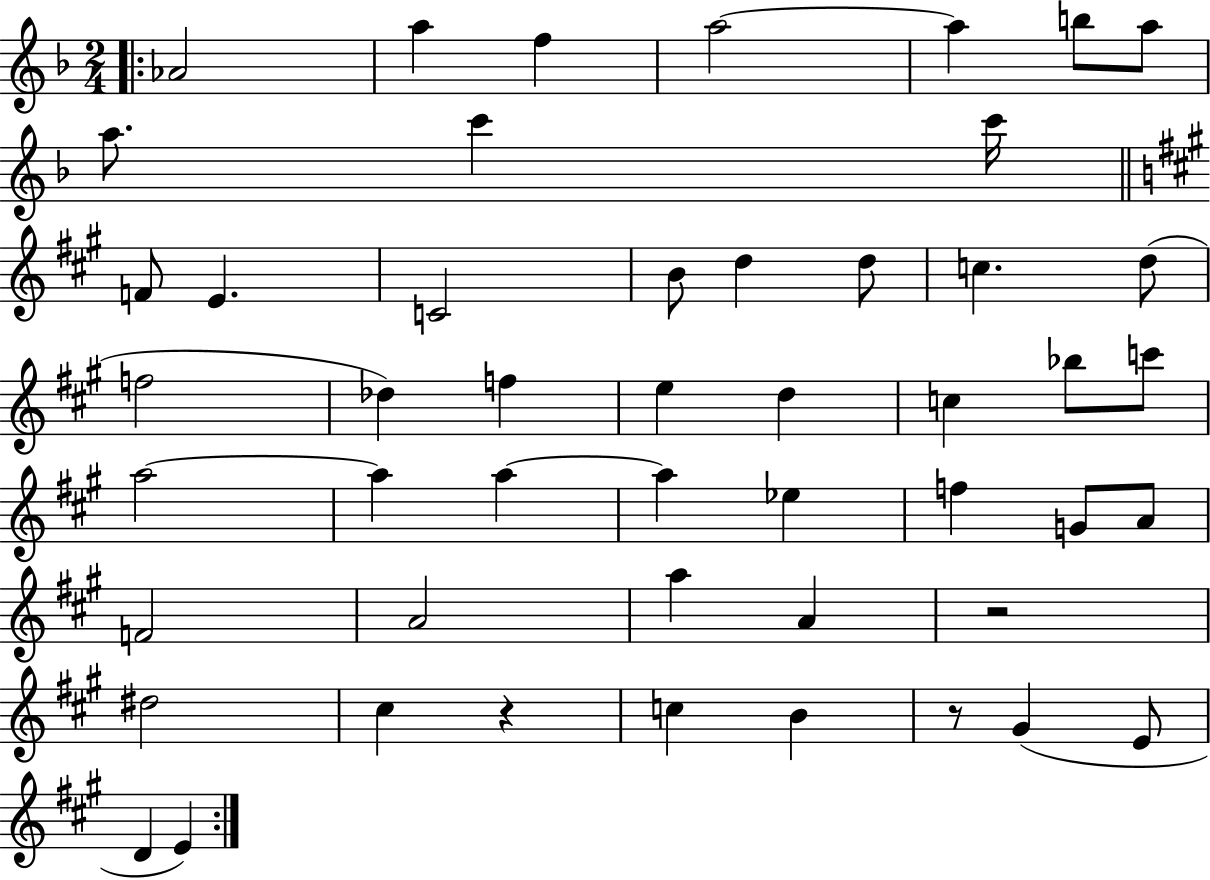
{
  \clef treble
  \numericTimeSignature
  \time 2/4
  \key f \major
  \repeat volta 2 { \bar ".|:" aes'2 | a''4 f''4 | a''2~ | a''4 b''8 a''8 | \break a''8. c'''4 c'''16 | \bar "||" \break \key a \major f'8 e'4. | c'2 | b'8 d''4 d''8 | c''4. d''8( | \break f''2 | des''4) f''4 | e''4 d''4 | c''4 bes''8 c'''8 | \break a''2~ | a''4 a''4~ | a''4 ees''4 | f''4 g'8 a'8 | \break f'2 | a'2 | a''4 a'4 | r2 | \break dis''2 | cis''4 r4 | c''4 b'4 | r8 gis'4( e'8 | \break d'4 e'4) | }
}